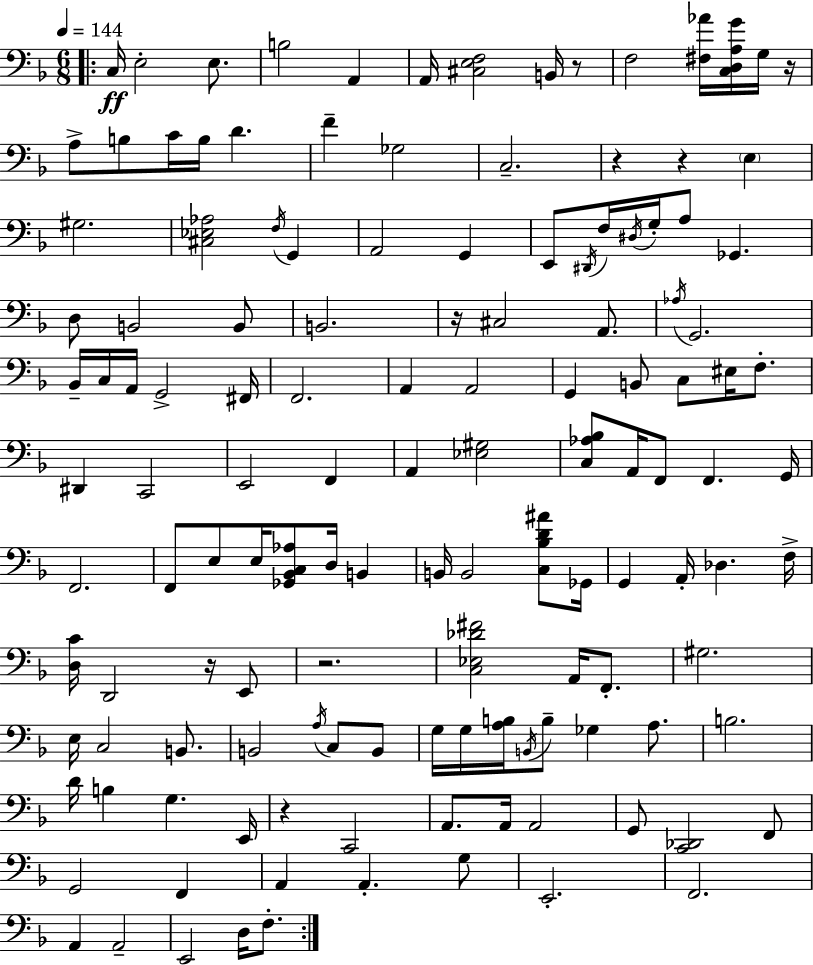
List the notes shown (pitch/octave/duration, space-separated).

C3/s E3/h E3/e. B3/h A2/q A2/s [C#3,E3,F3]/h B2/s R/e F3/h [F#3,Ab4]/s [C3,D3,A3,G4]/s G3/s R/s A3/e B3/e C4/s B3/s D4/q. F4/q Gb3/h C3/h. R/q R/q E3/q G#3/h. [C#3,Eb3,Ab3]/h {F3/s} G2/q A2/h G2/q E2/e {D#2/s} F3/s {D#3/s} G3/s A3/e Gb2/q. D3/e B2/h B2/e B2/h. R/s C#3/h A2/e. {Ab3/s} G2/h. Bb2/s C3/s A2/s G2/h F#2/s F2/h. A2/q A2/h G2/q B2/e C3/e E#3/s F3/e. D#2/q C2/h E2/h F2/q A2/q [Eb3,G#3]/h [C3,Ab3,Bb3]/e A2/s F2/e F2/q. G2/s F2/h. F2/e E3/e E3/s [Gb2,Bb2,C3,Ab3]/e D3/s B2/q B2/s B2/h [C3,Bb3,D4,A#4]/e Gb2/s G2/q A2/s Db3/q. F3/s [D3,C4]/s D2/h R/s E2/e R/h. [C3,Eb3,Db4,F#4]/h A2/s F2/e. G#3/h. E3/s C3/h B2/e. B2/h {A3/s} C3/e B2/e G3/s G3/s [A3,B3]/s {B2/s} B3/e Gb3/q A3/e. B3/h. D4/s B3/q G3/q. E2/s R/q C2/h A2/e. A2/s A2/h G2/e [C2,Db2]/h F2/e G2/h F2/q A2/q A2/q. G3/e E2/h. F2/h. A2/q A2/h E2/h D3/s F3/e.